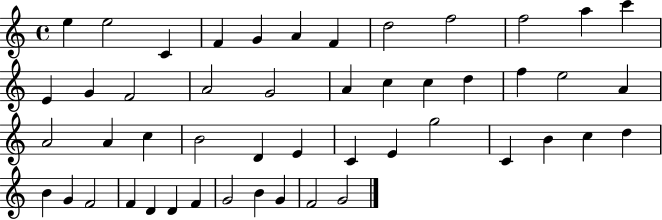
E5/q E5/h C4/q F4/q G4/q A4/q F4/q D5/h F5/h F5/h A5/q C6/q E4/q G4/q F4/h A4/h G4/h A4/q C5/q C5/q D5/q F5/q E5/h A4/q A4/h A4/q C5/q B4/h D4/q E4/q C4/q E4/q G5/h C4/q B4/q C5/q D5/q B4/q G4/q F4/h F4/q D4/q D4/q F4/q G4/h B4/q G4/q F4/h G4/h